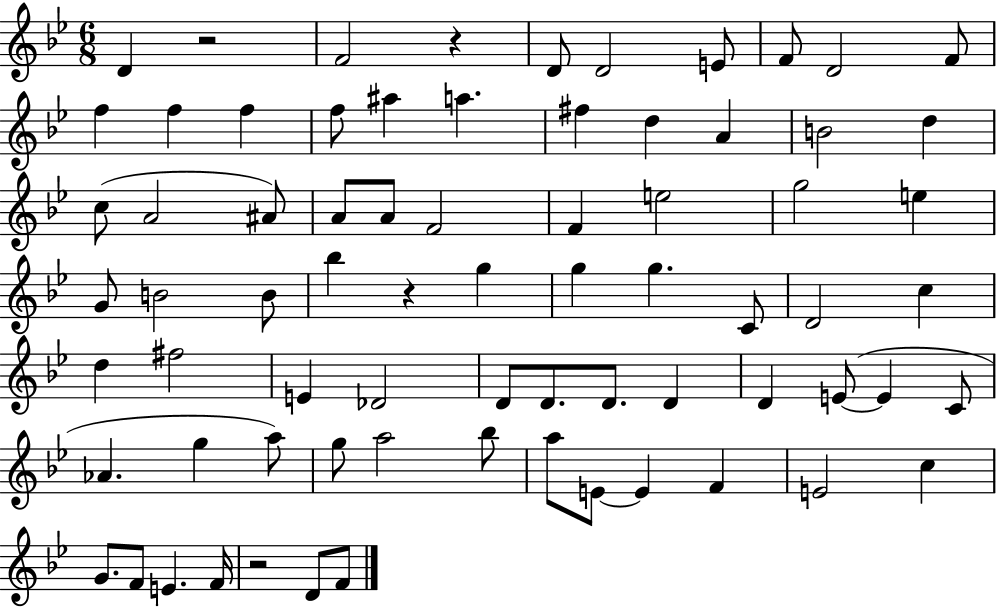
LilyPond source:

{
  \clef treble
  \numericTimeSignature
  \time 6/8
  \key bes \major
  d'4 r2 | f'2 r4 | d'8 d'2 e'8 | f'8 d'2 f'8 | \break f''4 f''4 f''4 | f''8 ais''4 a''4. | fis''4 d''4 a'4 | b'2 d''4 | \break c''8( a'2 ais'8) | a'8 a'8 f'2 | f'4 e''2 | g''2 e''4 | \break g'8 b'2 b'8 | bes''4 r4 g''4 | g''4 g''4. c'8 | d'2 c''4 | \break d''4 fis''2 | e'4 des'2 | d'8 d'8. d'8. d'4 | d'4 e'8~( e'4 c'8 | \break aes'4. g''4 a''8) | g''8 a''2 bes''8 | a''8 e'8~ e'4 f'4 | e'2 c''4 | \break g'8. f'8 e'4. f'16 | r2 d'8 f'8 | \bar "|."
}